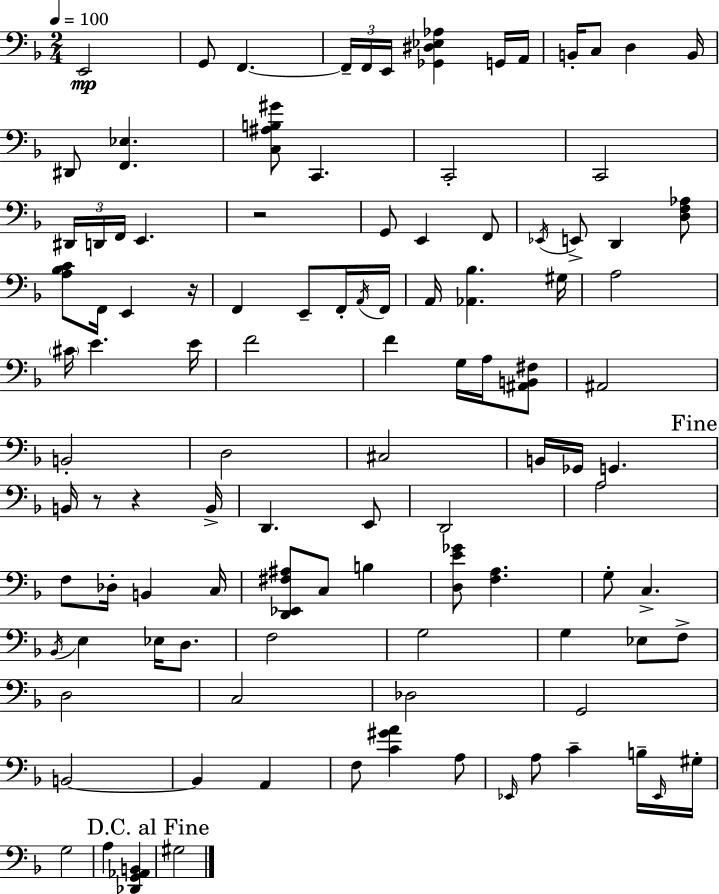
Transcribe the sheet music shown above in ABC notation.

X:1
T:
M:2/4
L:1/8
Q:1/4=100
K:Dm clef=bass
!mp!E,,4 | G,, F,,3- | (3!tenuto!F,,/2 F,,/2 E,,/2 [_G,,^D,_E,_A,]2 =G,,/2 =A,,/2 | .=B,,/2 C, D,2 =B,,/2 |
^D,, [F,,_E,]3 | [C,^A,=B,^G] C,,3 | .C,,4 | C,,4 |
(3^D,,/2 =D,,/2 F,,/2 E,,3 | z4 | G,, E,,2 F,, | {/_E,,/2} !accent!=E,, D,,2 [D,F,_A,] |
[A,B,C] F,,/2 E,,2 z/2 | F,,2 !tenuto!E,, .F,,/2 {/A,,/2} F,,/2 | A,,/2 [_A,,B,]3 ^G,/2 | A,4 |
^C/2 E3 E/2 | F4 | F2 G,/2 A,/2 [^A,,=B,,^F,] | ^A,,4 |
.=B,,4 | D,4 | ^C,4 | =B,,/2 _G,,/2 =G,,3 "^Fine"|
=B,,/2 z z2 !accent!=B,,/2 | D,,3 E,, | D,,4 | A,4 |
F, ._D,/2 =B,,2 C,/2 | [D,,_E,,^F,^A,] C, =B,2 | [D,E_G] [F,A,]3 | .G, !accent!C,3 |
{/B,,/2} E,2 _E,/2 D,3/2 | F,4 | G,4 | G,2 _E, !accent!F, |
D,4 | C,4 | _D,4 | G,,4 |
=B,,4- | =B,,2 A,,2 | F, [C^GA]2 A, | {_E,,/2} A, !tenuto!C2 !tenuto!=B,/2 {_E,,/2} .^G,/2 |
G,4 | A,2 [_D,,G,,_A,,=B,,]2 | ^G,4 "^D.C. al Fine"|]